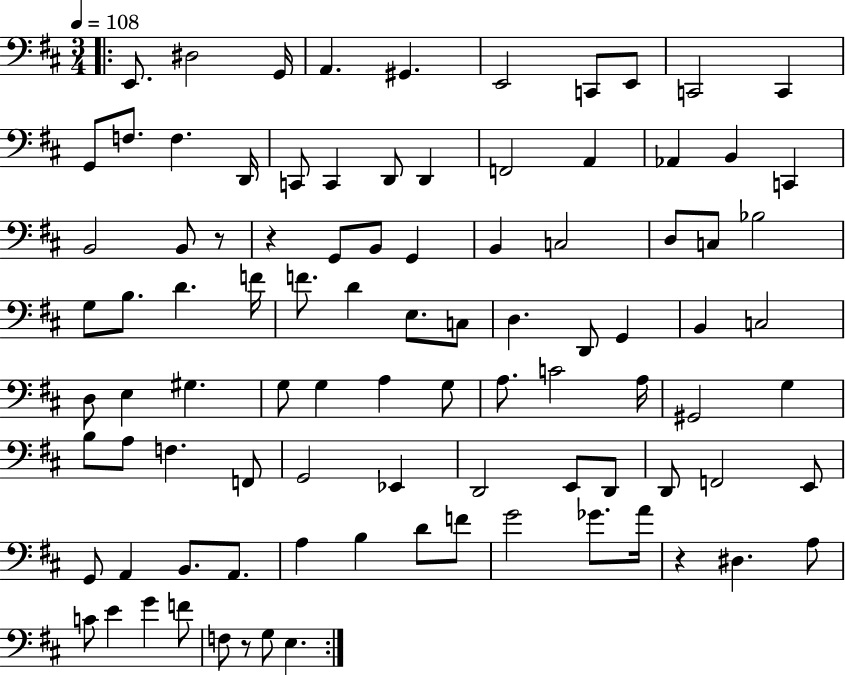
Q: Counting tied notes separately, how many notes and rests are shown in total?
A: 94